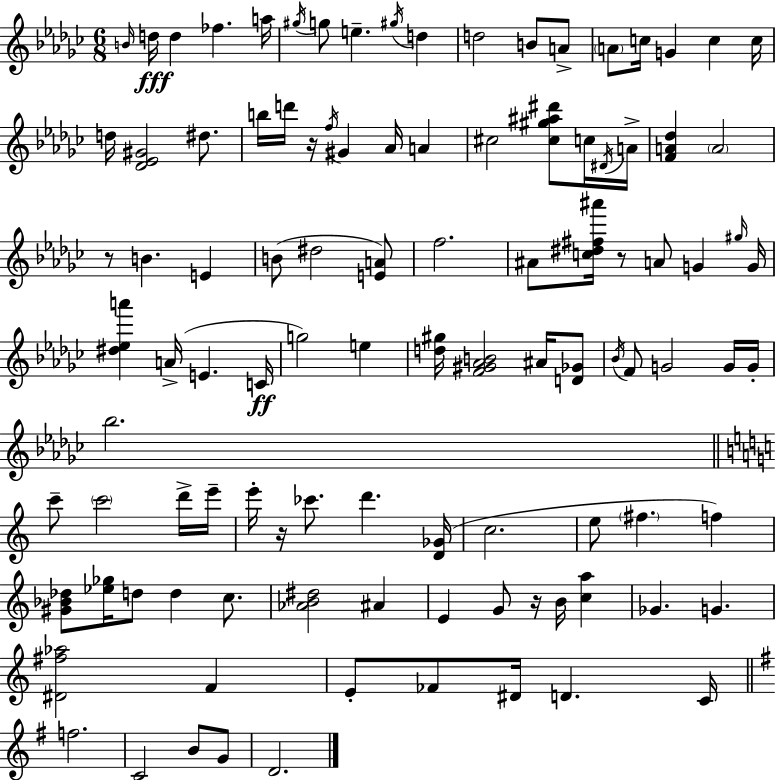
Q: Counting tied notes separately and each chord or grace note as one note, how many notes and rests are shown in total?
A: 104